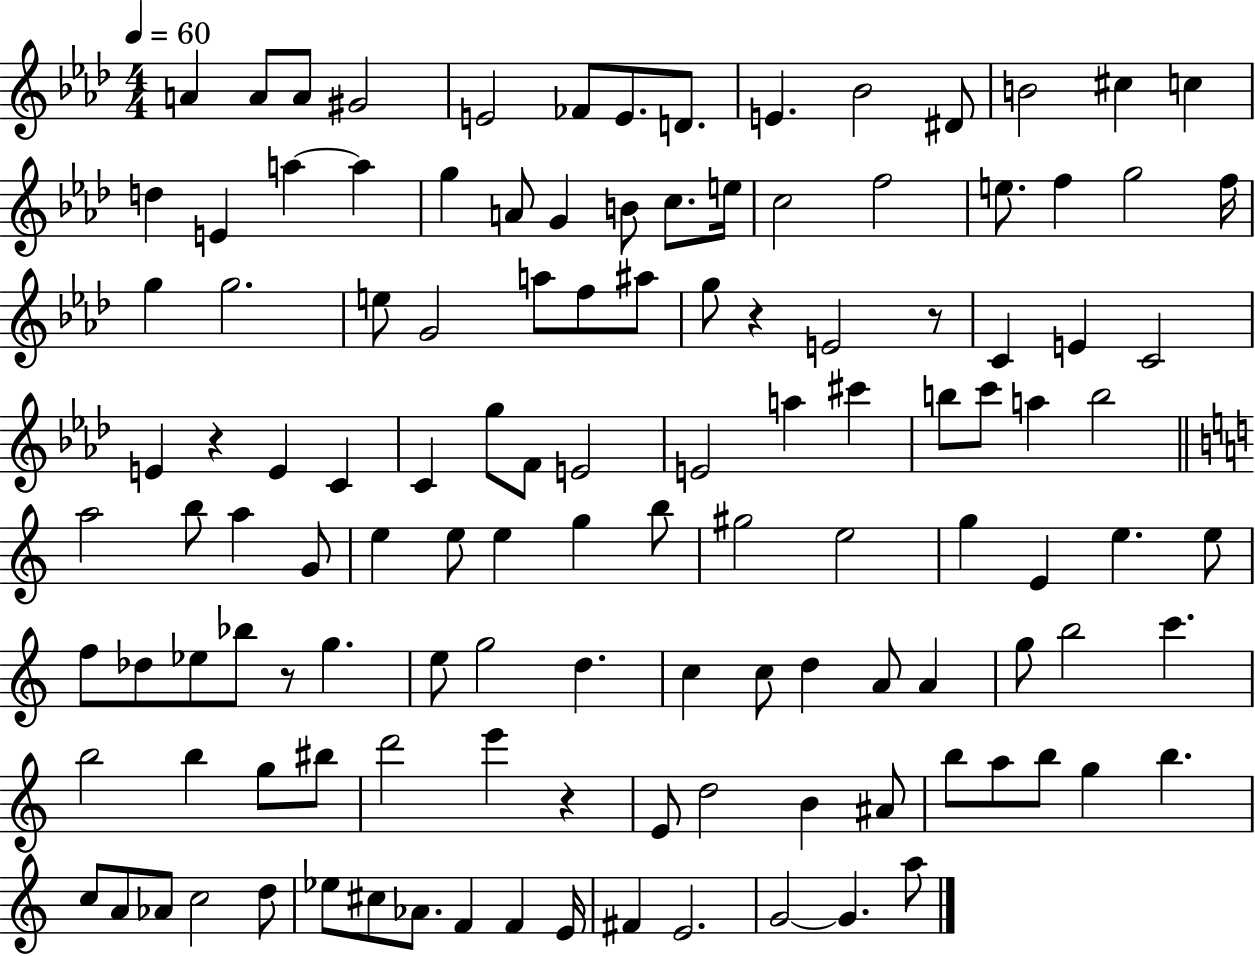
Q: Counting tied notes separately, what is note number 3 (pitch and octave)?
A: A4